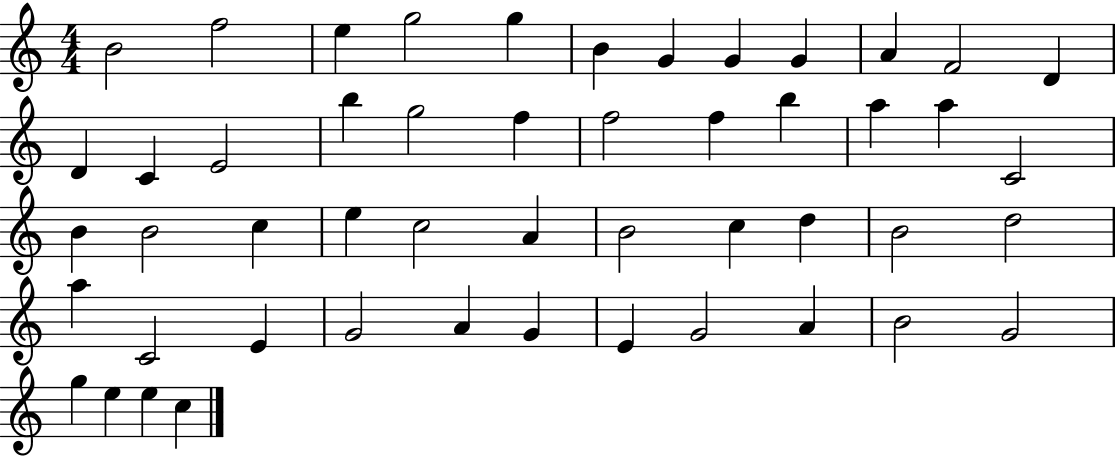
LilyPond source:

{
  \clef treble
  \numericTimeSignature
  \time 4/4
  \key c \major
  b'2 f''2 | e''4 g''2 g''4 | b'4 g'4 g'4 g'4 | a'4 f'2 d'4 | \break d'4 c'4 e'2 | b''4 g''2 f''4 | f''2 f''4 b''4 | a''4 a''4 c'2 | \break b'4 b'2 c''4 | e''4 c''2 a'4 | b'2 c''4 d''4 | b'2 d''2 | \break a''4 c'2 e'4 | g'2 a'4 g'4 | e'4 g'2 a'4 | b'2 g'2 | \break g''4 e''4 e''4 c''4 | \bar "|."
}